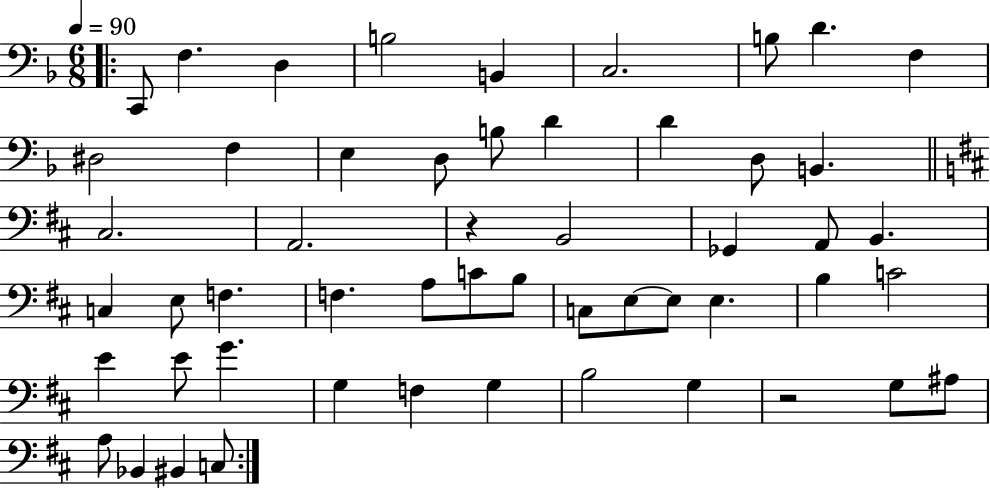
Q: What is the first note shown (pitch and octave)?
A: C2